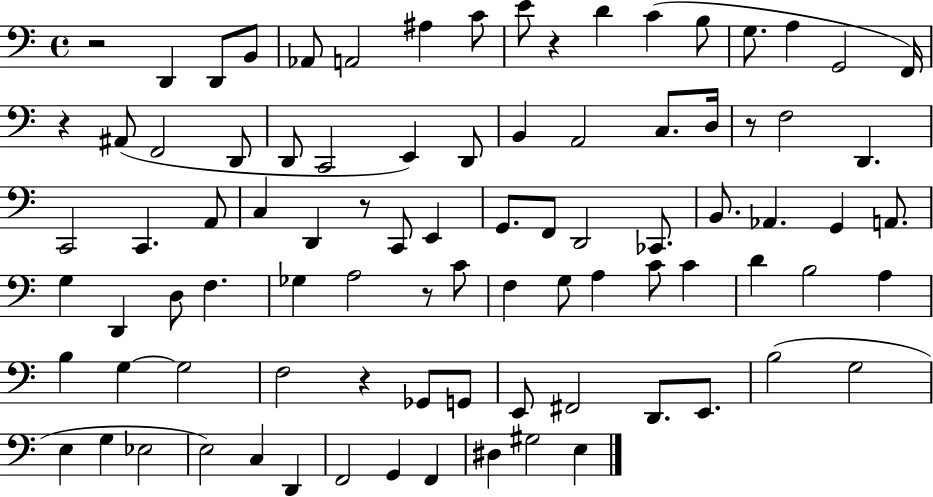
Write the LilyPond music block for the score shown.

{
  \clef bass
  \time 4/4
  \defaultTimeSignature
  \key c \major
  r2 d,4 d,8 b,8 | aes,8 a,2 ais4 c'8 | e'8 r4 d'4 c'4( b8 | g8. a4 g,2 f,16) | \break r4 ais,8( f,2 d,8 | d,8 c,2 e,4) d,8 | b,4 a,2 c8. d16 | r8 f2 d,4. | \break c,2 c,4. a,8 | c4 d,4 r8 c,8 e,4 | g,8. f,8 d,2 ces,8. | b,8. aes,4. g,4 a,8. | \break g4 d,4 d8 f4. | ges4 a2 r8 c'8 | f4 g8 a4 c'8 c'4 | d'4 b2 a4 | \break b4 g4~ g2 | f2 r4 ges,8 g,8 | e,8 fis,2 d,8. e,8. | b2( g2 | \break e4 g4 ees2 | e2) c4 d,4 | f,2 g,4 f,4 | dis4 gis2 e4 | \break \bar "|."
}